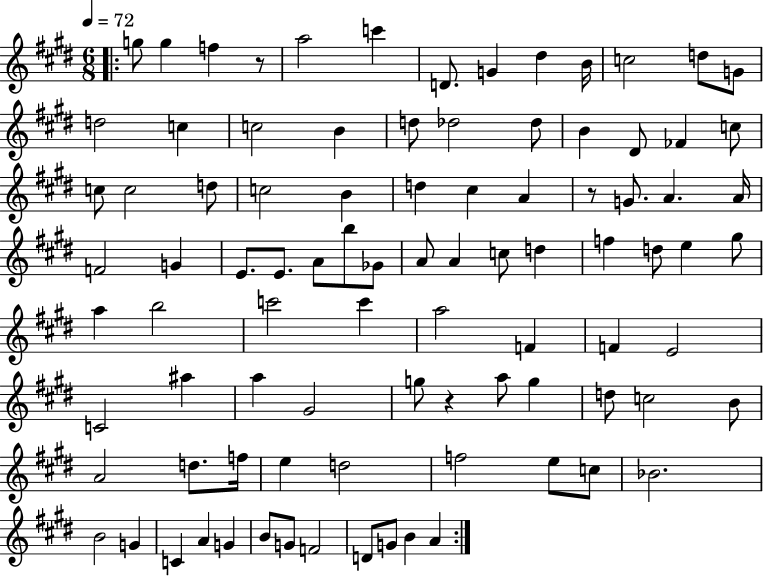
G5/e G5/q F5/q R/e A5/h C6/q D4/e. G4/q D#5/q B4/s C5/h D5/e G4/e D5/h C5/q C5/h B4/q D5/e Db5/h Db5/e B4/q D#4/e Fb4/q C5/e C5/e C5/h D5/e C5/h B4/q D5/q C#5/q A4/q R/e G4/e. A4/q. A4/s F4/h G4/q E4/e. E4/e. A4/e B5/e Gb4/e A4/e A4/q C5/e D5/q F5/q D5/e E5/q G#5/e A5/q B5/h C6/h C6/q A5/h F4/q F4/q E4/h C4/h A#5/q A5/q G#4/h G5/e R/q A5/e G5/q D5/e C5/h B4/e A4/h D5/e. F5/s E5/q D5/h F5/h E5/e C5/e Bb4/h. B4/h G4/q C4/q A4/q G4/q B4/e G4/e F4/h D4/e G4/e B4/q A4/q